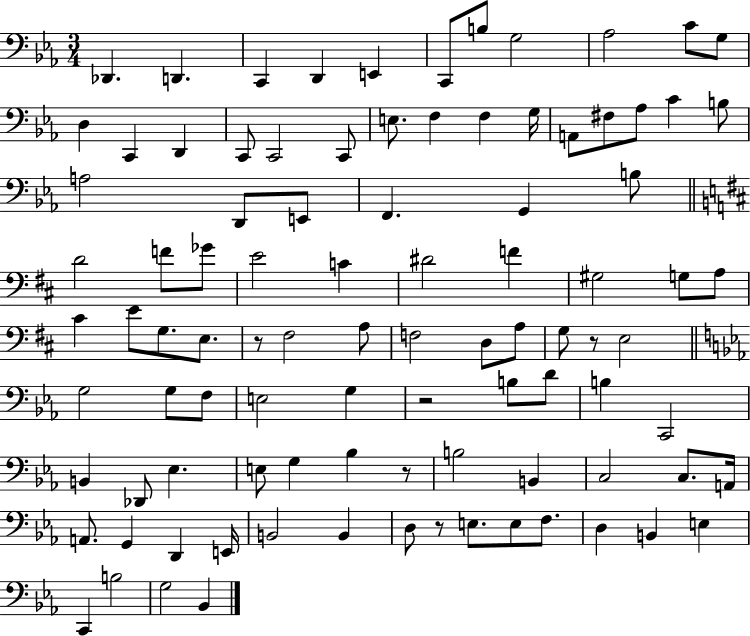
{
  \clef bass
  \numericTimeSignature
  \time 3/4
  \key ees \major
  des,4. d,4. | c,4 d,4 e,4 | c,8 b8 g2 | aes2 c'8 g8 | \break d4 c,4 d,4 | c,8 c,2 c,8 | e8. f4 f4 g16 | a,8 fis8 aes8 c'4 b8 | \break a2 d,8 e,8 | f,4. g,4 b8 | \bar "||" \break \key d \major d'2 f'8 ges'8 | e'2 c'4 | dis'2 f'4 | gis2 g8 a8 | \break cis'4 e'8 g8. e8. | r8 fis2 a8 | f2 d8 a8 | g8 r8 e2 | \break \bar "||" \break \key c \minor g2 g8 f8 | e2 g4 | r2 b8 d'8 | b4 c,2 | \break b,4 des,8 ees4. | e8 g4 bes4 r8 | b2 b,4 | c2 c8. a,16 | \break a,8. g,4 d,4 e,16 | b,2 b,4 | d8 r8 e8. e8 f8. | d4 b,4 e4 | \break c,4 b2 | g2 bes,4 | \bar "|."
}